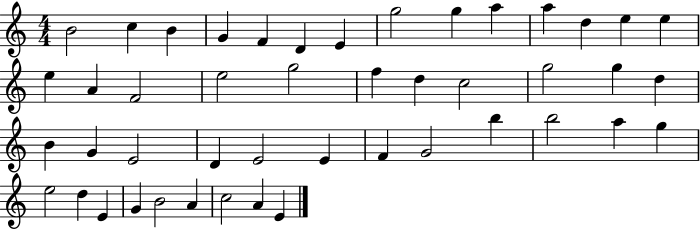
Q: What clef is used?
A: treble